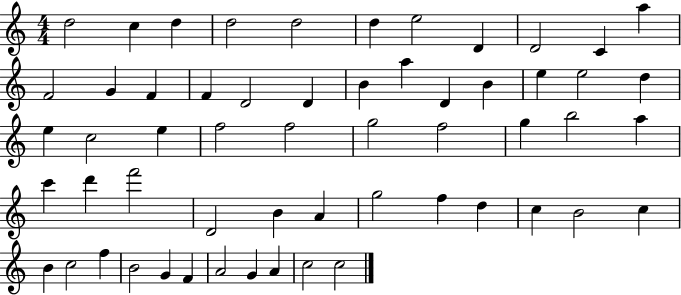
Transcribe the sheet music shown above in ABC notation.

X:1
T:
M:4/4
L:1/8
K:C
d4 c2 d2 | d4 d4 | d2 e4 D2 | D4 C2 a2 |
F4 G2 F2 | F2 D4 D2 | B2 a2 D2 B2 | e2 e4 d2 |
e2 c4 e2 | f4 f4 | g4 f4 | g2 b4 a2 |
c'2 d'2 f'4 | D4 B2 A2 | g4 f2 d2 | c2 B4 c2 |
B2 c4 f2 | B4 G2 F2 | A4 G2 A2 | c4 c4 |]